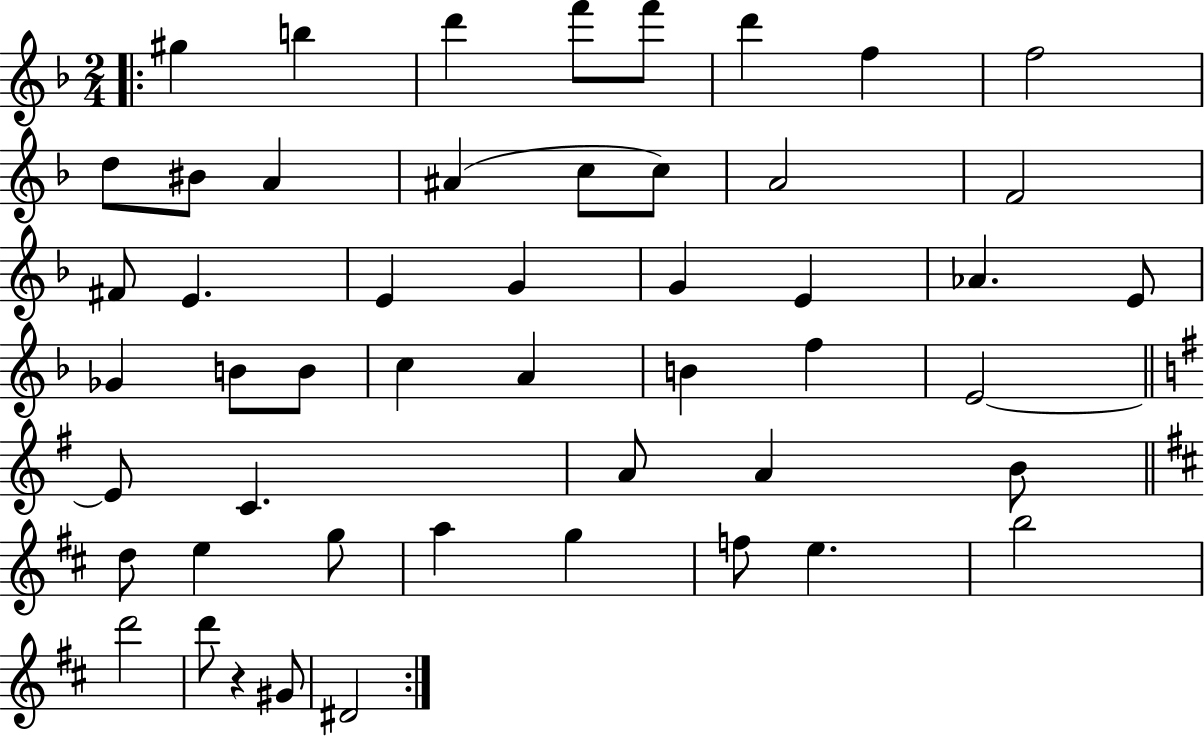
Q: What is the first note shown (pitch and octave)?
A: G#5